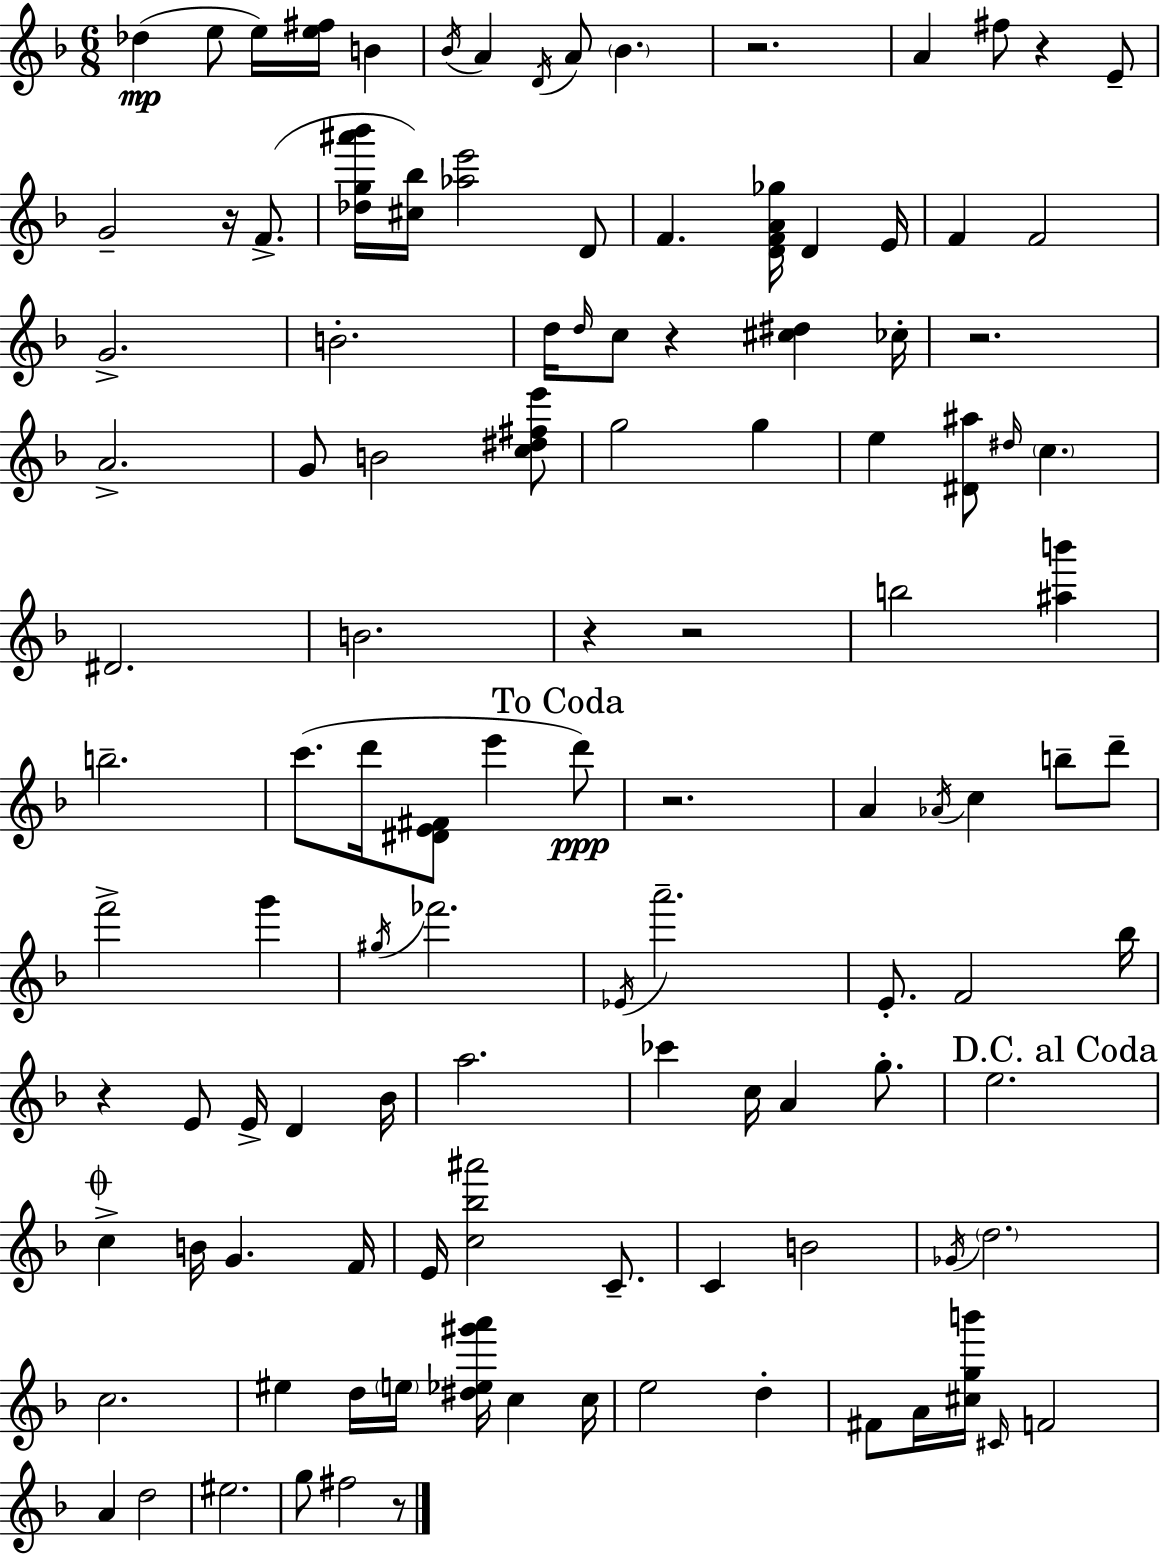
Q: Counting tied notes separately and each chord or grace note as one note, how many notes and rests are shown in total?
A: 116